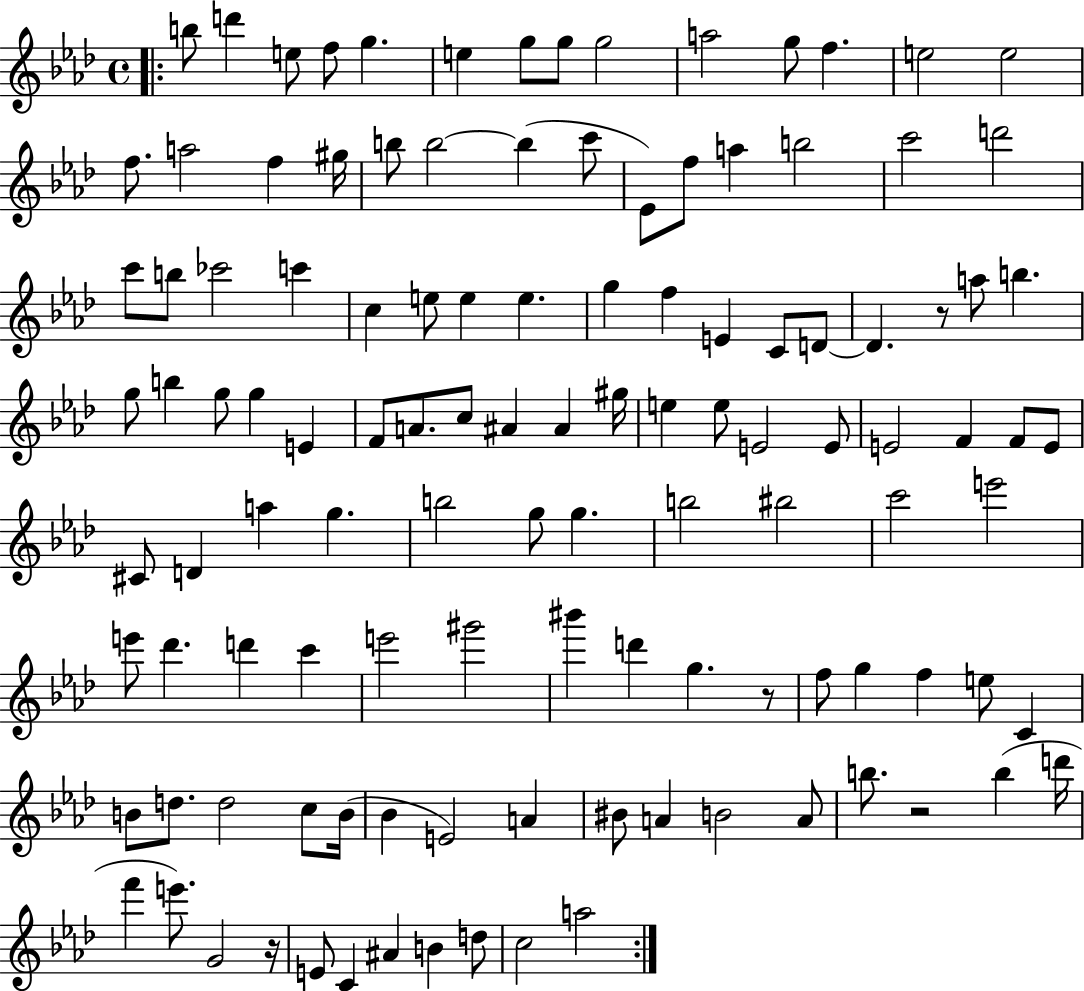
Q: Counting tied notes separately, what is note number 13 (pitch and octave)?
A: E5